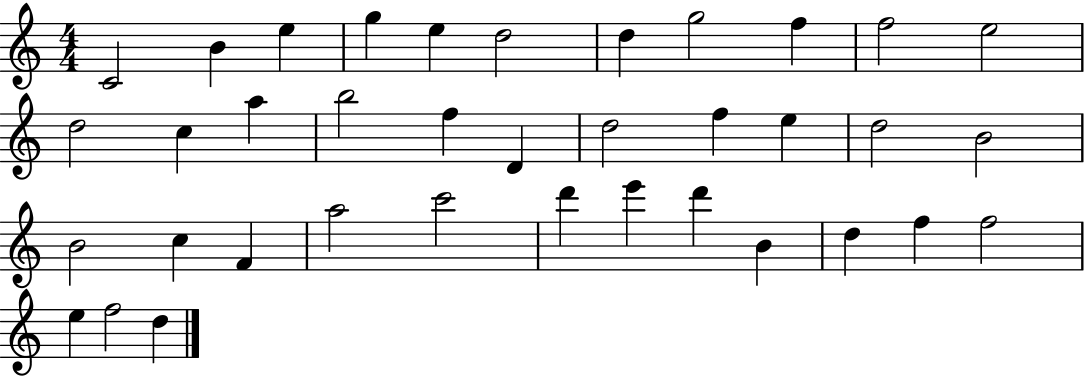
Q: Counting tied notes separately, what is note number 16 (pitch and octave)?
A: F5